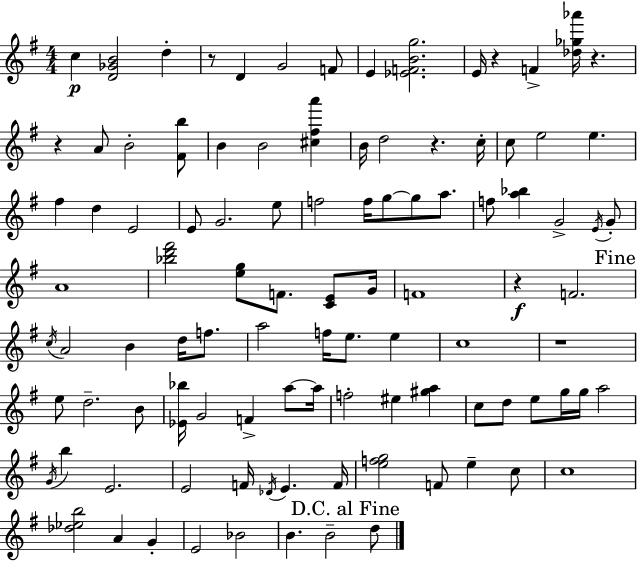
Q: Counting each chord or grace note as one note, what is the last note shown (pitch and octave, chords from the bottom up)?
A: D5